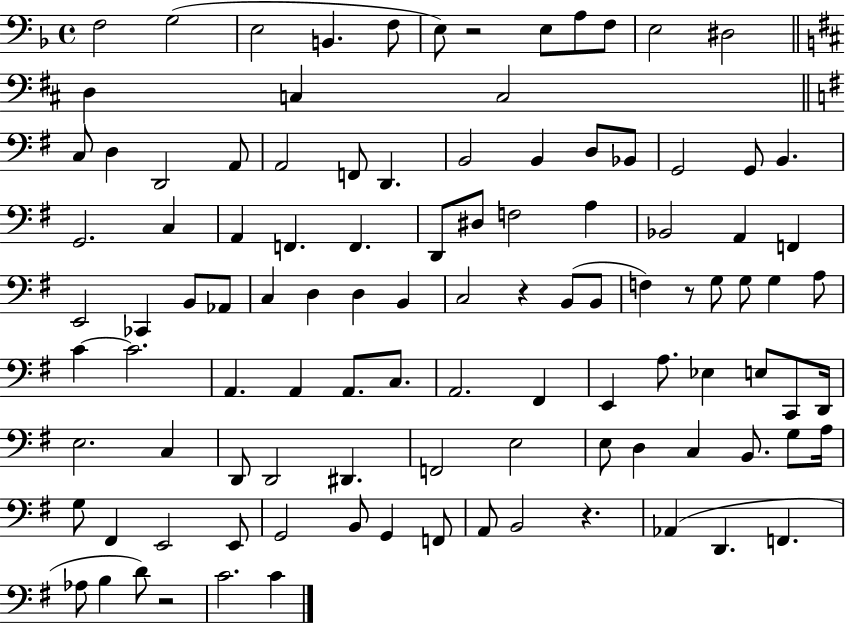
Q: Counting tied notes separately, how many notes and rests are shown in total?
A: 106